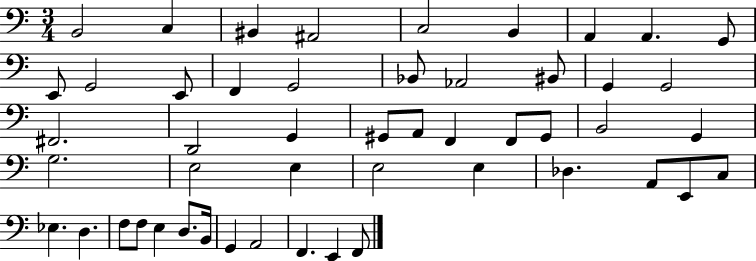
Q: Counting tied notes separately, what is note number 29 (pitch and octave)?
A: G2